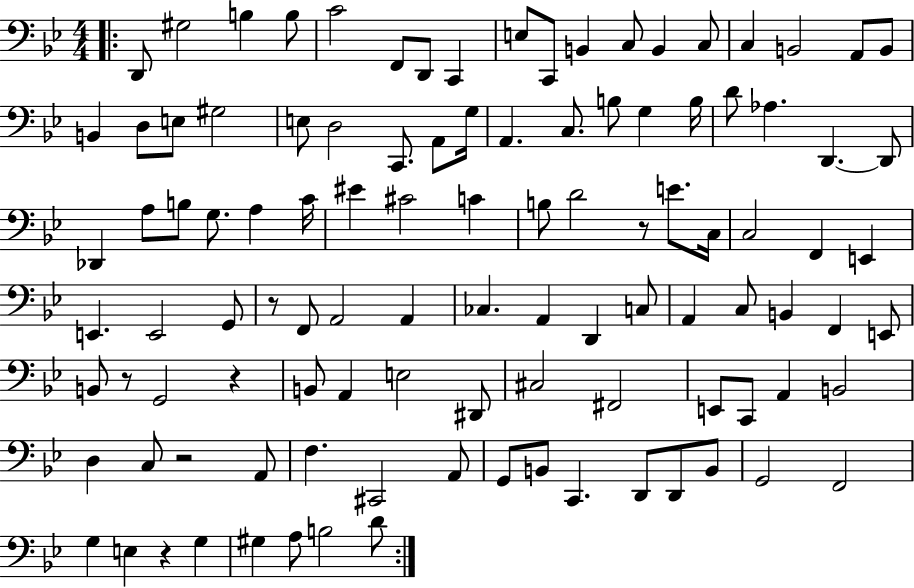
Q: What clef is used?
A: bass